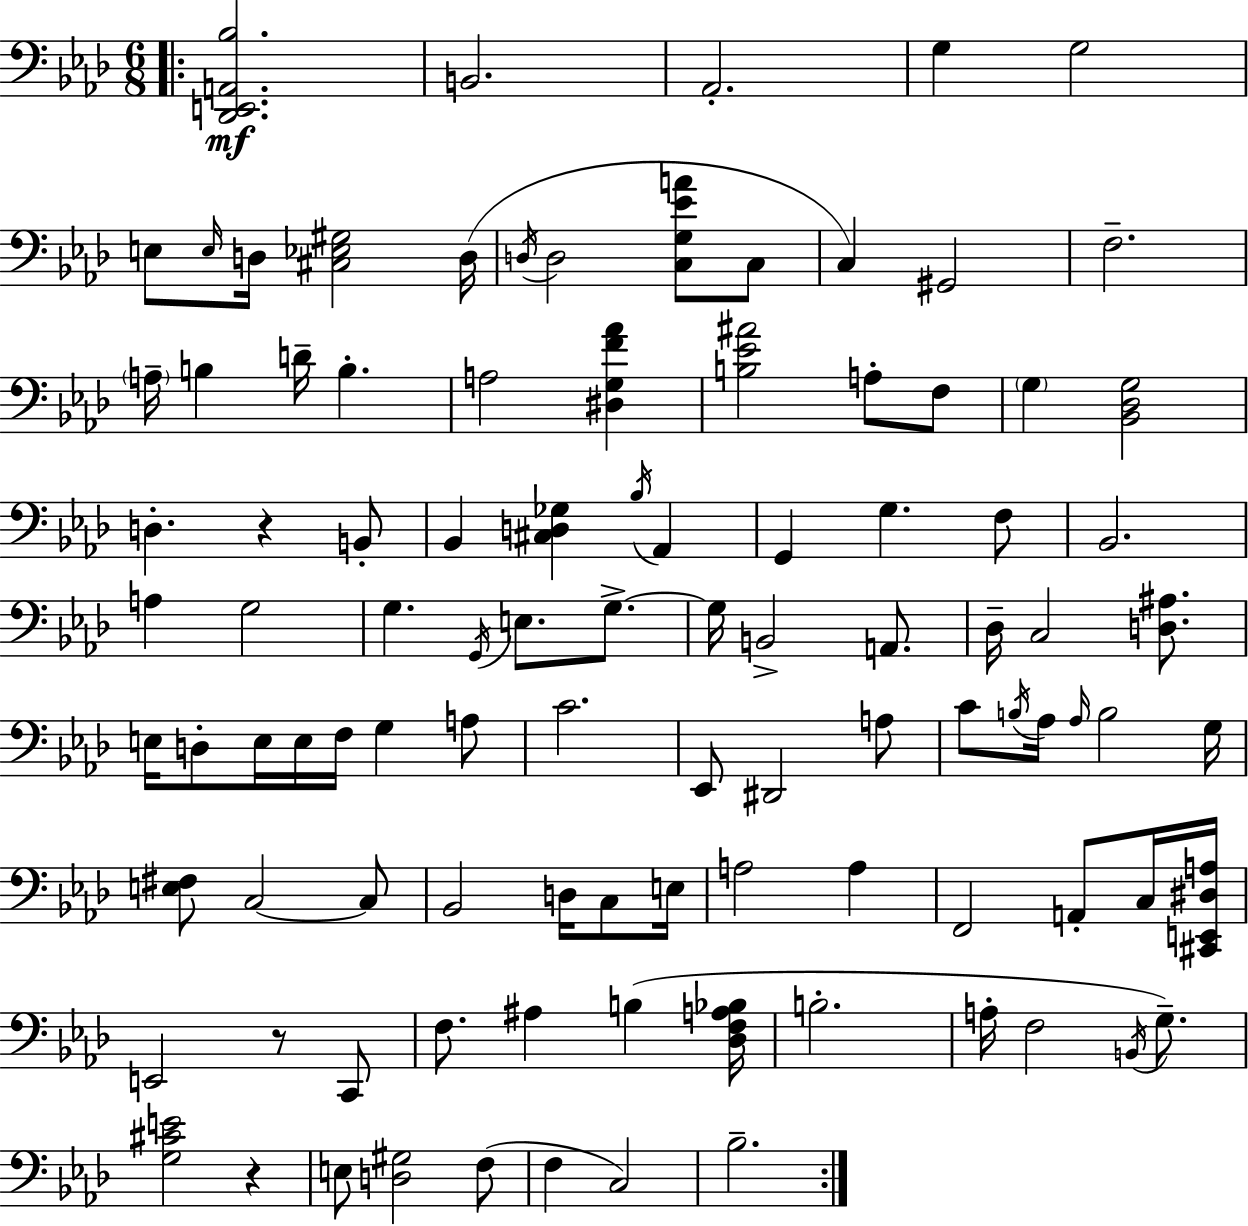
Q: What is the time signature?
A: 6/8